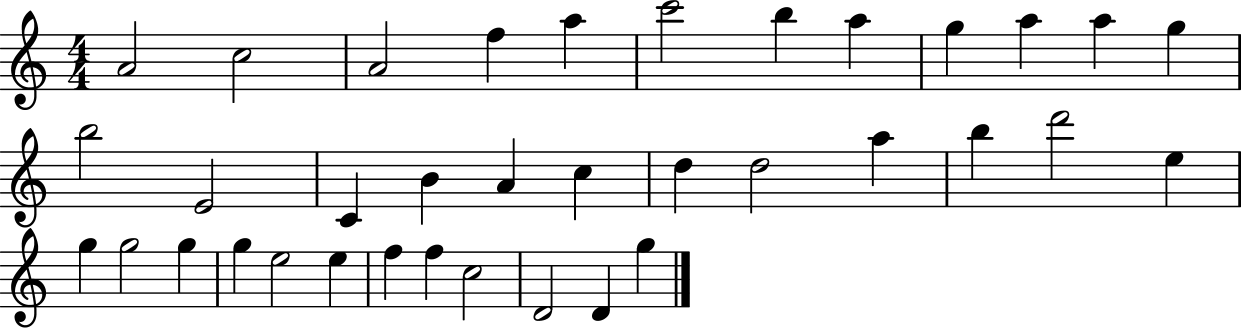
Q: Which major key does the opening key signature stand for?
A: C major